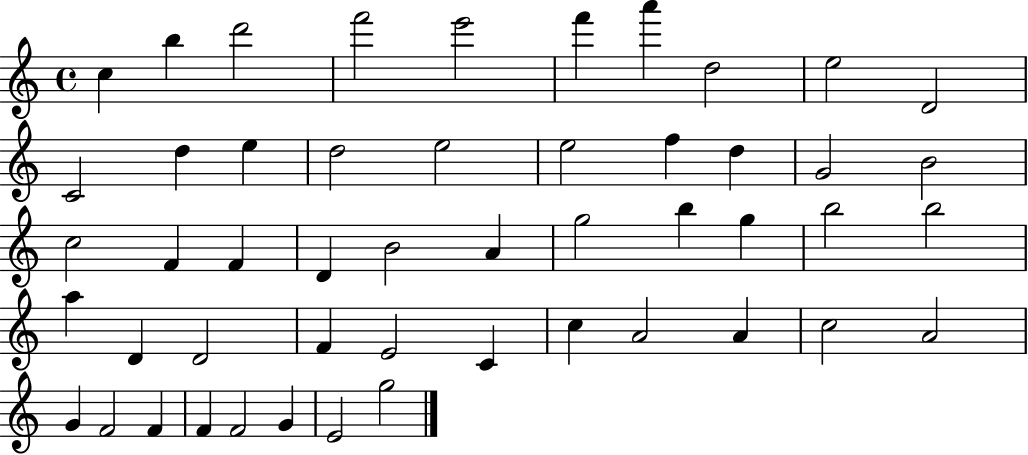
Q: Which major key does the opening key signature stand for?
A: C major